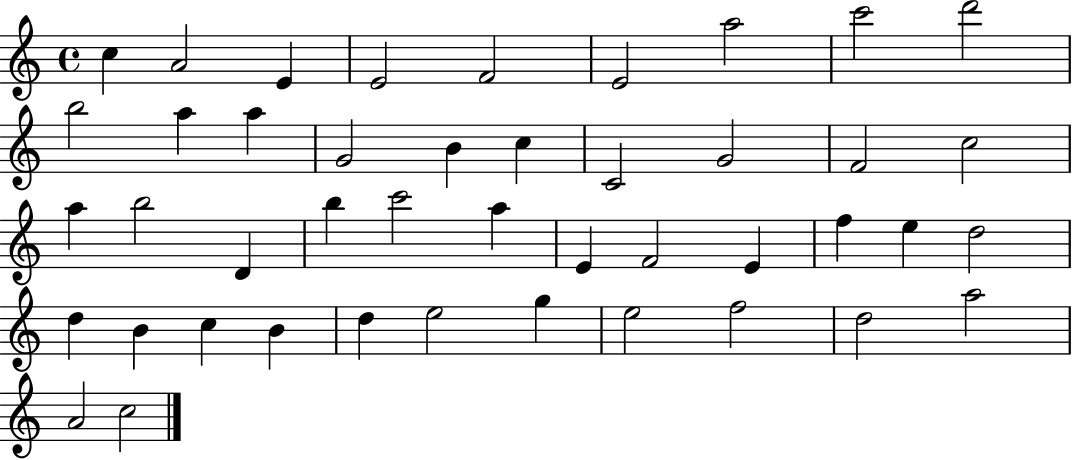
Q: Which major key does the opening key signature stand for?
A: C major